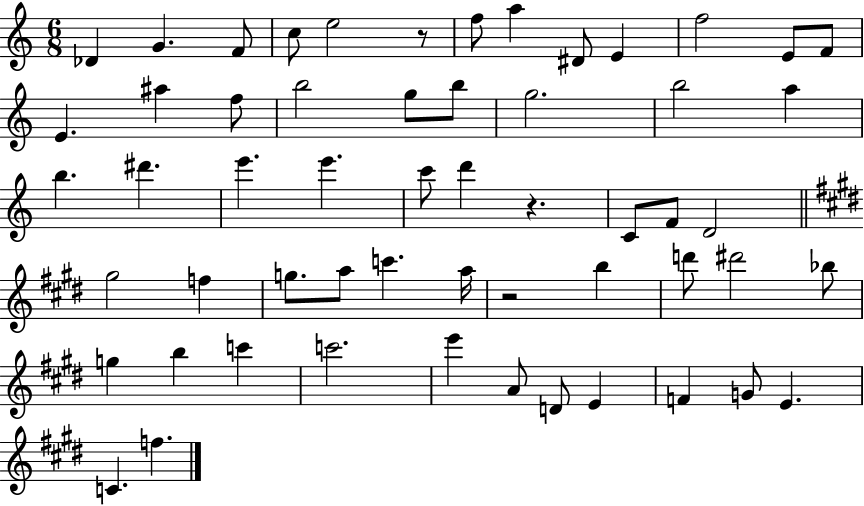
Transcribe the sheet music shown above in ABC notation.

X:1
T:
M:6/8
L:1/8
K:C
_D2 G3 F | c e4 z | f a2 ^D E2 | f4 E F |
E3 ^a2 f | b4 g b | g6 | b4 a2 |
b3 ^d'3 | e'3 e'3 | c' d'2 z3 | C F D4 ||
K:E
g4 =f2 | =g3/2 a =c'3 a/2 | z4 b2 | =d' ^d'4 _b |
=g2 b2 =c'2 | =c'6 | e'2 A =D E2 | =F2 =G E3 |
=C3 =f3 |]